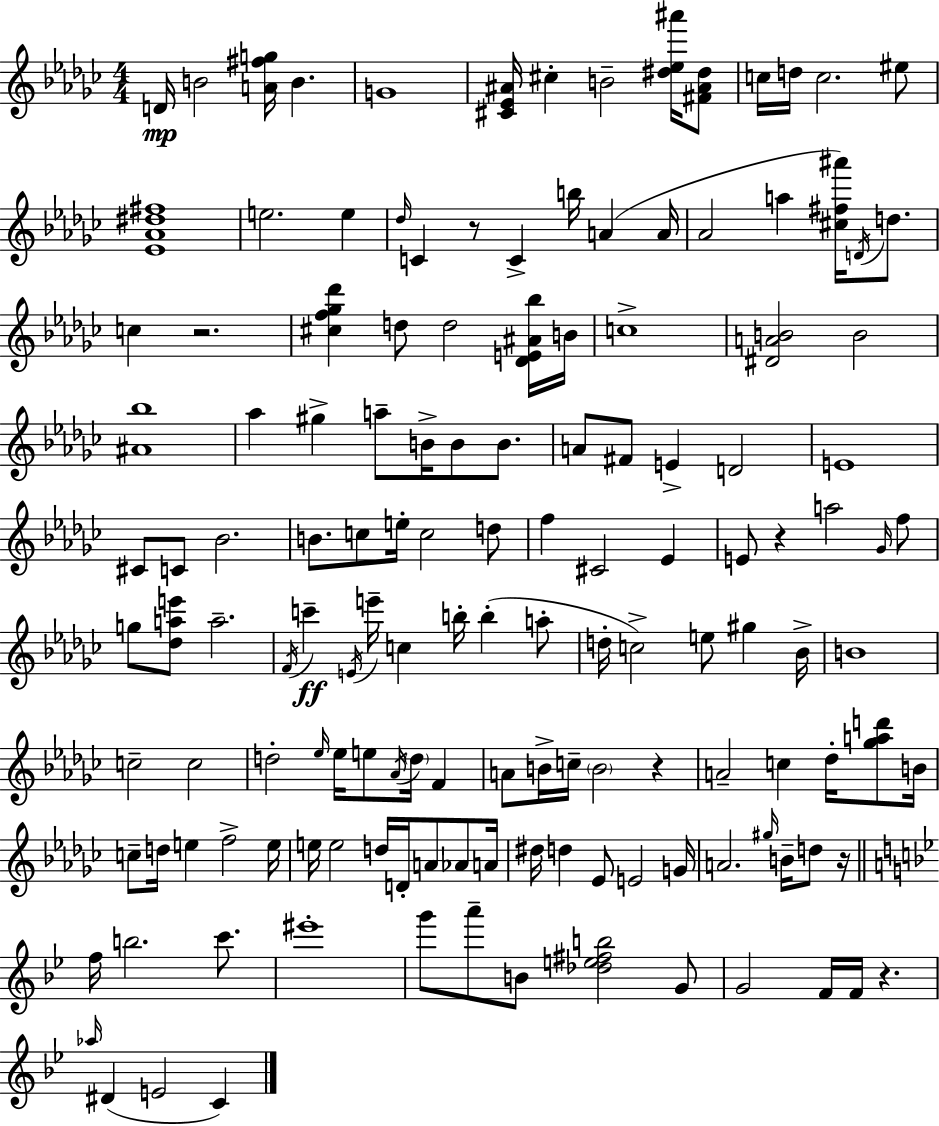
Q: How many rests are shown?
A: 6